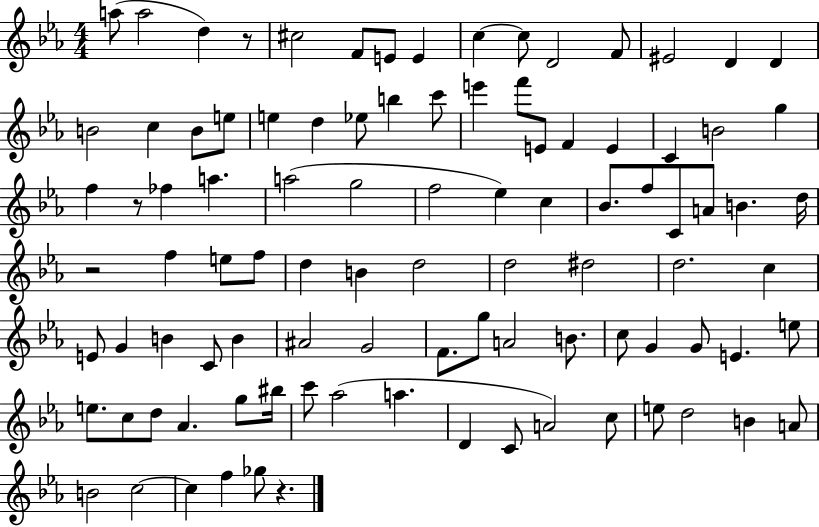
A5/e A5/h D5/q R/e C#5/h F4/e E4/e E4/q C5/q C5/e D4/h F4/e E#4/h D4/q D4/q B4/h C5/q B4/e E5/e E5/q D5/q Eb5/e B5/q C6/e E6/q F6/e E4/e F4/q E4/q C4/q B4/h G5/q F5/q R/e Fb5/q A5/q. A5/h G5/h F5/h Eb5/q C5/q Bb4/e. F5/e C4/e A4/e B4/q. D5/s R/h F5/q E5/e F5/e D5/q B4/q D5/h D5/h D#5/h D5/h. C5/q E4/e G4/q B4/q C4/e B4/q A#4/h G4/h F4/e. G5/e A4/h B4/e. C5/e G4/q G4/e E4/q. E5/e E5/e. C5/e D5/e Ab4/q. G5/e B#5/s C6/e Ab5/h A5/q. D4/q C4/e A4/h C5/e E5/e D5/h B4/q A4/e B4/h C5/h C5/q F5/q Gb5/e R/q.